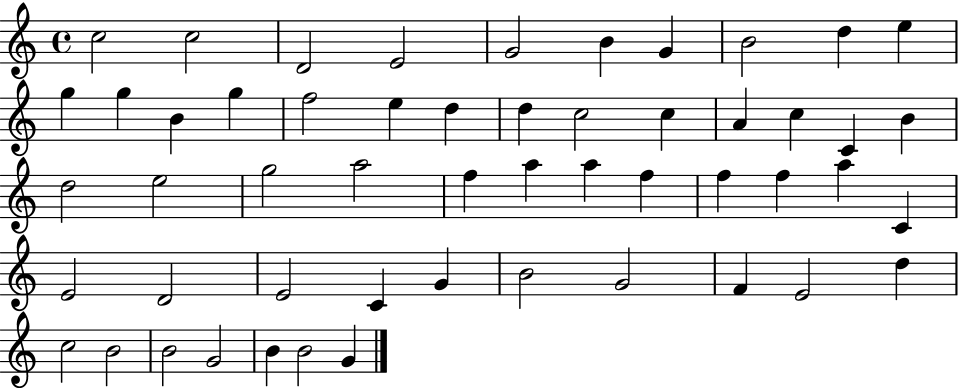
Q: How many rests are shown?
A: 0